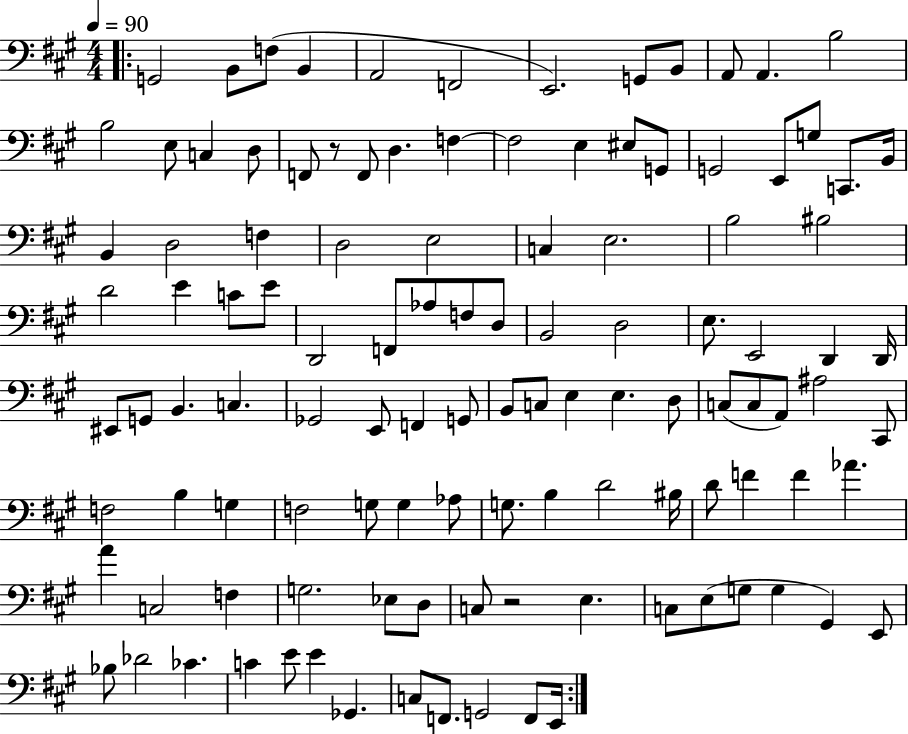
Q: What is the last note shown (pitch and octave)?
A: E2